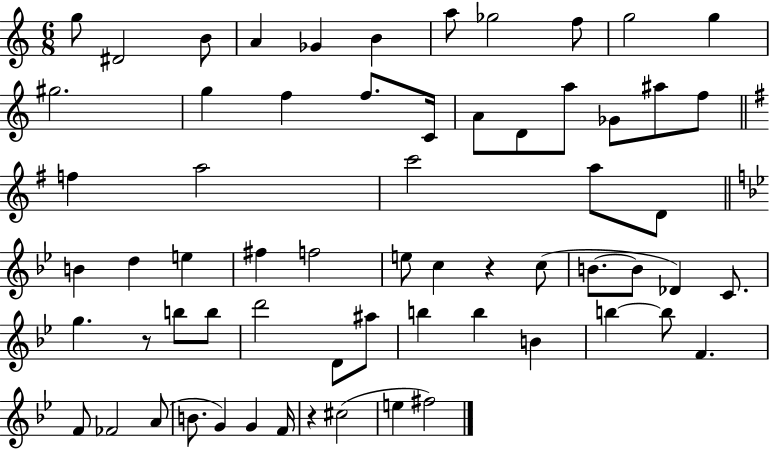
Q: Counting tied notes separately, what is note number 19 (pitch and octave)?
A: A5